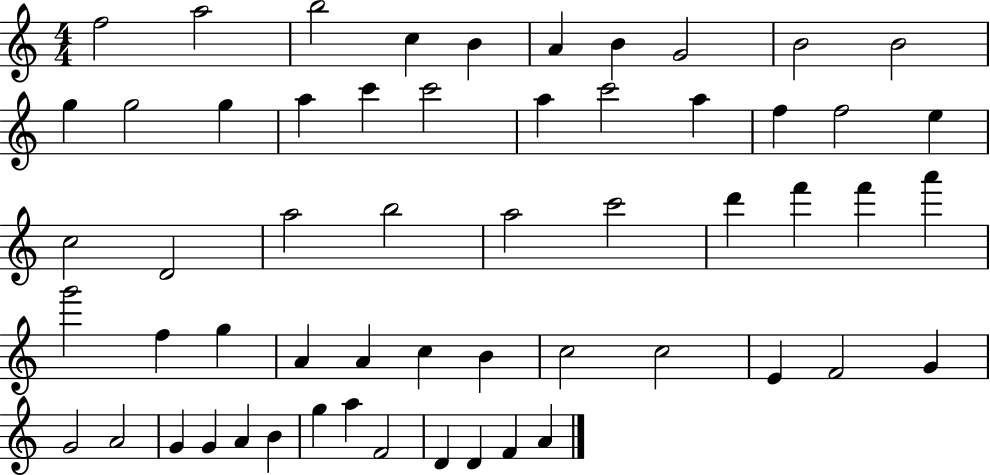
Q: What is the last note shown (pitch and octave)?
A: A4